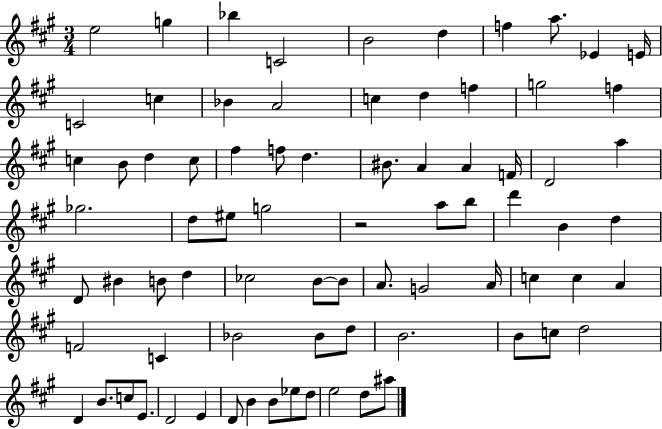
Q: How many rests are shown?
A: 1